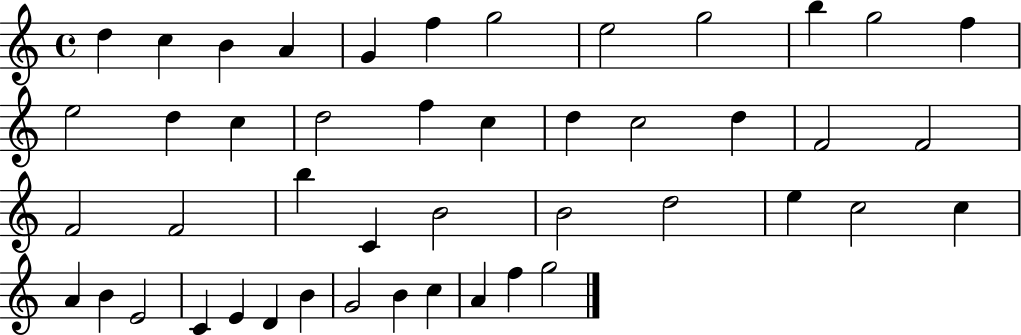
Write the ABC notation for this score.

X:1
T:
M:C
L:1/8
K:C
d2 c2 B2 A2 | G2 f2 g4 | e4 g4 | b2 g4 f2 |
e4 d2 c2 | d4 f2 c2 | d2 c4 d2 | F4 F4 |
F4 F4 | b2 C2 B4 | B4 d4 | e2 c4 c2 |
A2 B2 E4 | C2 E2 D2 B2 | G4 B2 c2 | A2 f2 g4 |]